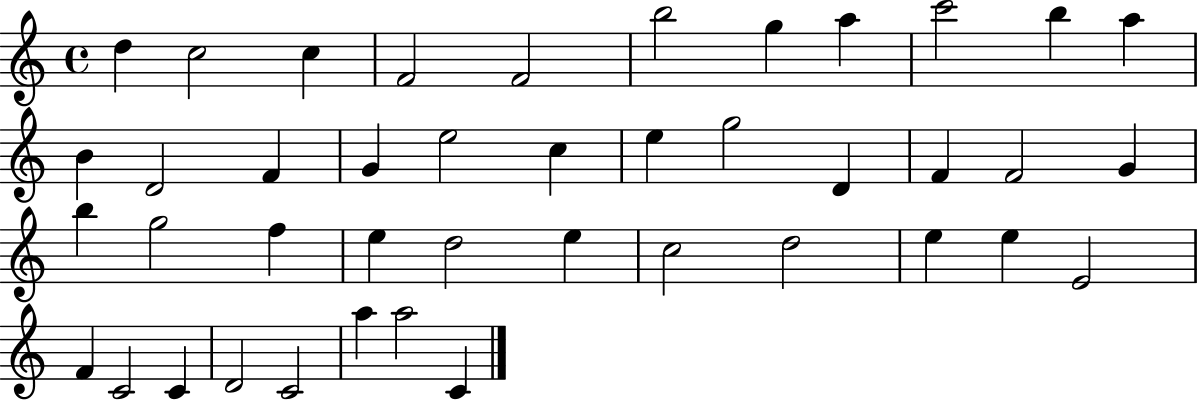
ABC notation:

X:1
T:
M:C
L:1/8
K:C
d2 c4 c2 | F4 F4 | b4 g2 a2 | c'4 b2 a2 |
B2 D4 F2 | G2 e4 c2 | e2 g4 D2 | F2 F4 G2 |
b2 g4 f2 | e2 d4 e2 | c4 d4 | e2 e2 E4 |
F2 C4 C2 | D4 C4 | a2 a4 C2 |]